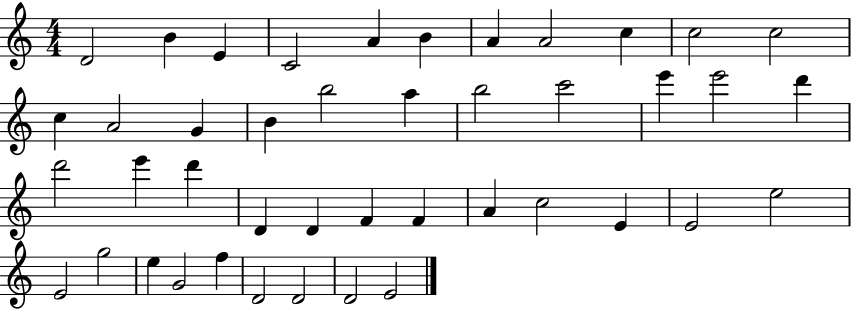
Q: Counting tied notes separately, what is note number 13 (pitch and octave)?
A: A4